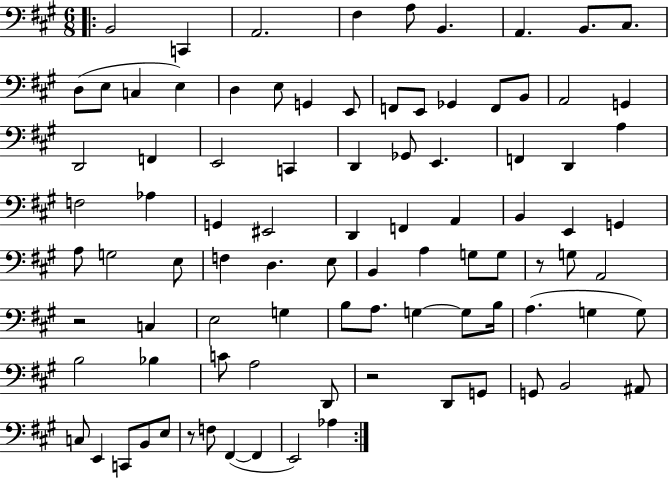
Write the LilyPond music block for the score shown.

{
  \clef bass
  \numericTimeSignature
  \time 6/8
  \key a \major
  \repeat volta 2 { \bar ".|:" b,2 c,4 | a,2. | fis4 a8 b,4. | a,4. b,8. cis8. | \break d8( e8 c4 e4) | d4 e8 g,4 e,8 | f,8 e,8 ges,4 f,8 b,8 | a,2 g,4 | \break d,2 f,4 | e,2 c,4 | d,4 ges,8 e,4. | f,4 d,4 a4 | \break f2 aes4 | g,4 eis,2 | d,4 f,4 a,4 | b,4 e,4 g,4 | \break a8 g2 e8 | f4 d4. e8 | b,4 a4 g8 g8 | r8 g8 a,2 | \break r2 c4 | e2 g4 | b8 a8. g4~ g8 b16 | a4.( g4 g8) | \break b2 bes4 | c'8 a2 d,8 | r2 d,8 g,8 | g,8 b,2 ais,8 | \break c8 e,4 c,8 b,8 e8 | r8 f8 fis,4~( fis,4 | e,2) aes4 | }
}